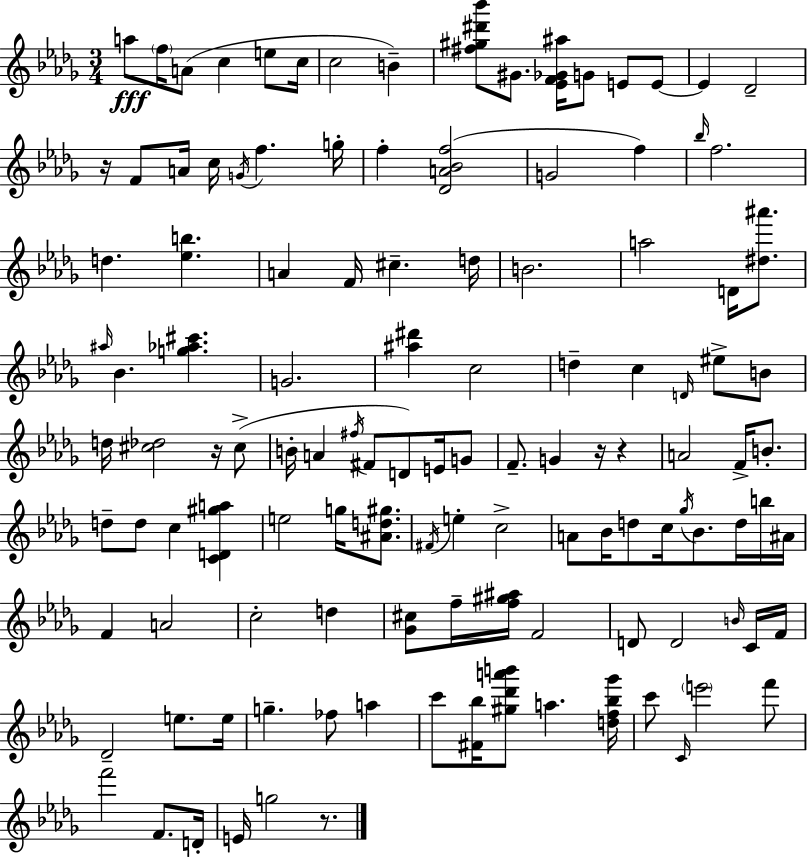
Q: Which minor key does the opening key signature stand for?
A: Bb minor